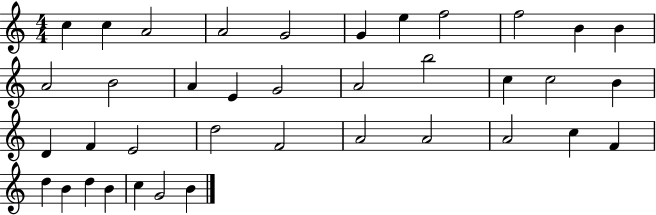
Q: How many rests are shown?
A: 0